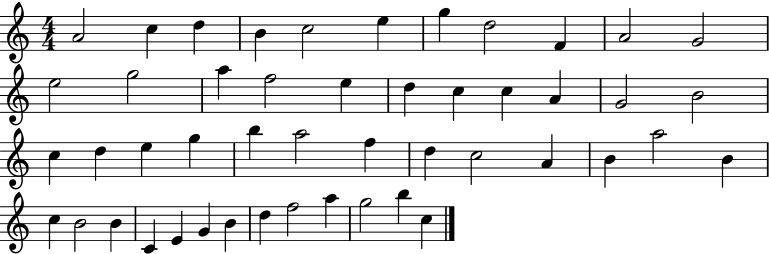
X:1
T:
M:4/4
L:1/8
K:C
A4 c2 d2 | B2 c4 e2 | g2 d4 F2 | A4 G4 |
e4 g4 | a2 f4 e2 | d2 c2 c2 A2 | G4 B4 |
c2 d2 e2 g2 | b2 a4 f2 | d2 c4 A2 | B2 a4 B2 |
c2 B4 B2 | C2 E2 G2 B2 | d2 f4 a2 | g4 b2 c2 |]